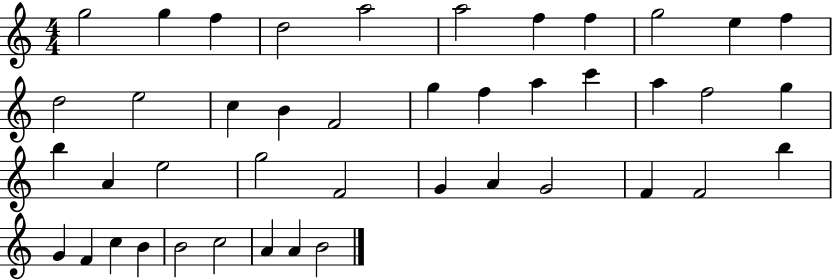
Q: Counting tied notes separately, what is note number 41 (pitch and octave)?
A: A4